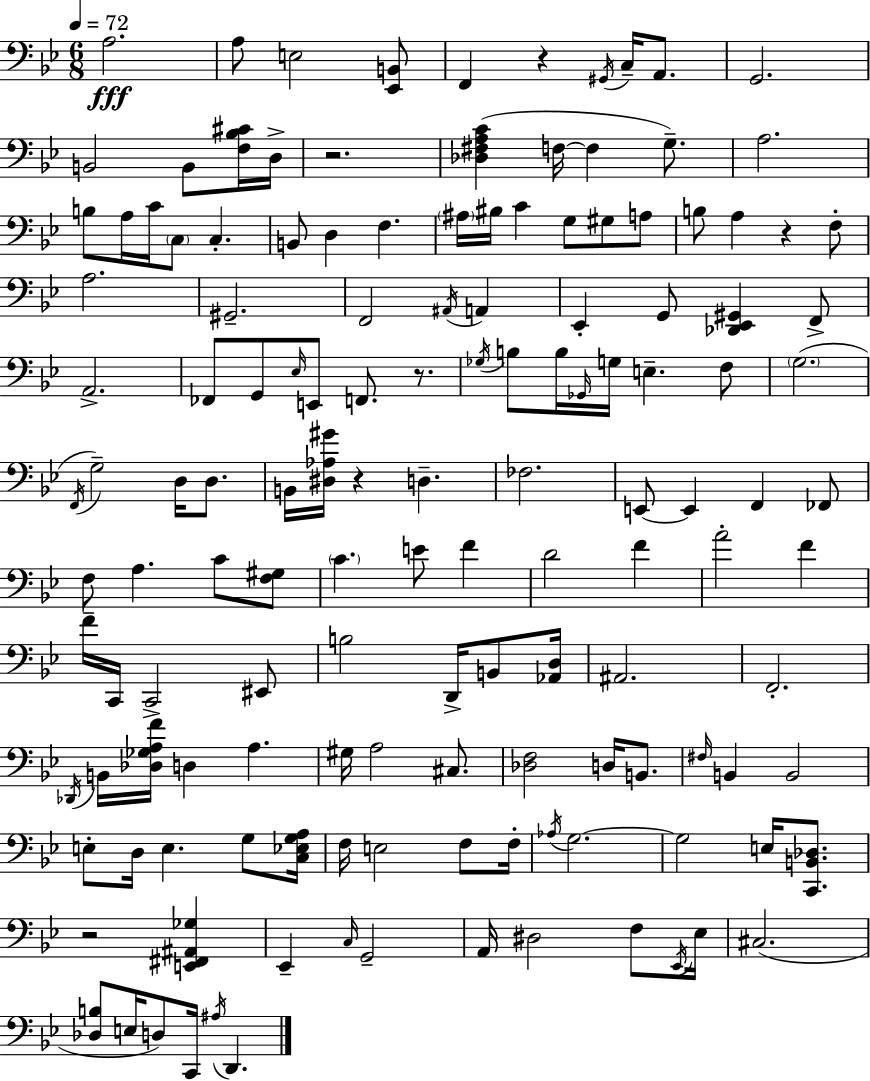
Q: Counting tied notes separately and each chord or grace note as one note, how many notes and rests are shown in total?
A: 141